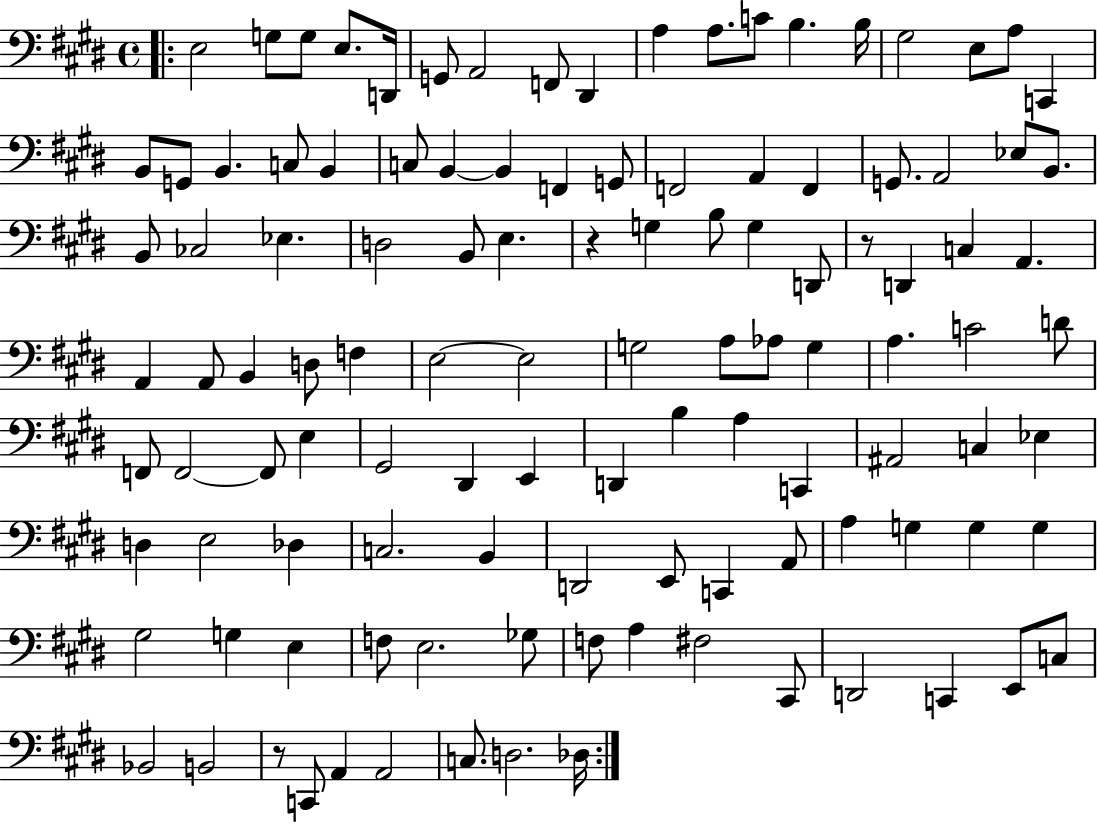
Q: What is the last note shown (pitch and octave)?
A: Db3